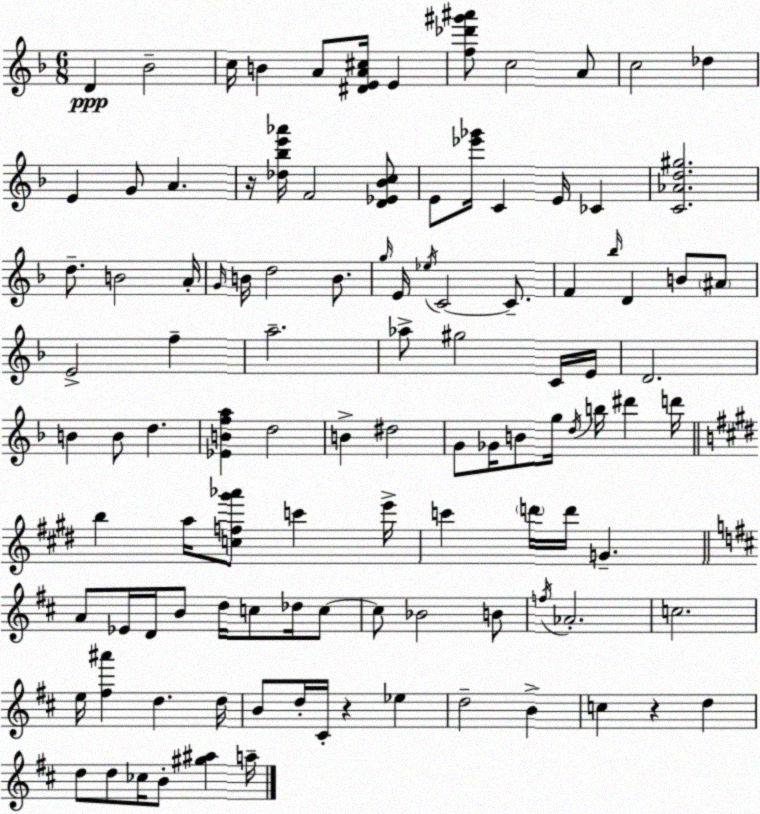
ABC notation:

X:1
T:
M:6/8
L:1/8
K:Dm
!ppp!D2 !tenuto!B4 | c/2 =B2 A [^DEA^c]/2 E2 | [f_d'^g'^a'] c4 =A | c4 _d2 |
E2 G A3 | z/2 [_dbe'_a']/2 F4 [=D_EBc] | E [_e'_g']/2 C2 =E/2 _C2 | [C_Ad^g]6 |
!tenuto!d3/2 =B4 .A/2 | {G/2} =B/2 d4 =B3/2 | {g/2} E/2 {/_e/2} C4- !tenuto!C3/2 | F2 {b/2} D2 =B ^A |
!accent!E4 !tenuto!f2 | !tenuto!a6 | !accent!_a ^g4 C/2 E/2 | D6 |
=B2 =B d3 | [_E=Bfa]2 d4 | !accent!=B2 ^d4 | G _G/2 =B =g/2 {/d/2} =b/2 ^d'2 =d'/2 ||
K:E
b2 a/2 [=c=fg'_a'] =c'2 !accent!e'/2 | =c'2 =d'/2 =d'/2 !tenuto!=G3 ||
K:D
A _E/2 D/2 B d/2 =c _d/2 =c- | =c _B4 =B | {/=f/2} ._A6 | =c6 |
e/2 [f^a']2 d3 d/2 | B .d/2 .C/2 z2 _e2 | !tenuto!d4 !accent!B2 | =c2 z2 d2 |
d d _c/2 .B [^g^a]2 !tenuto!=a/2 |]